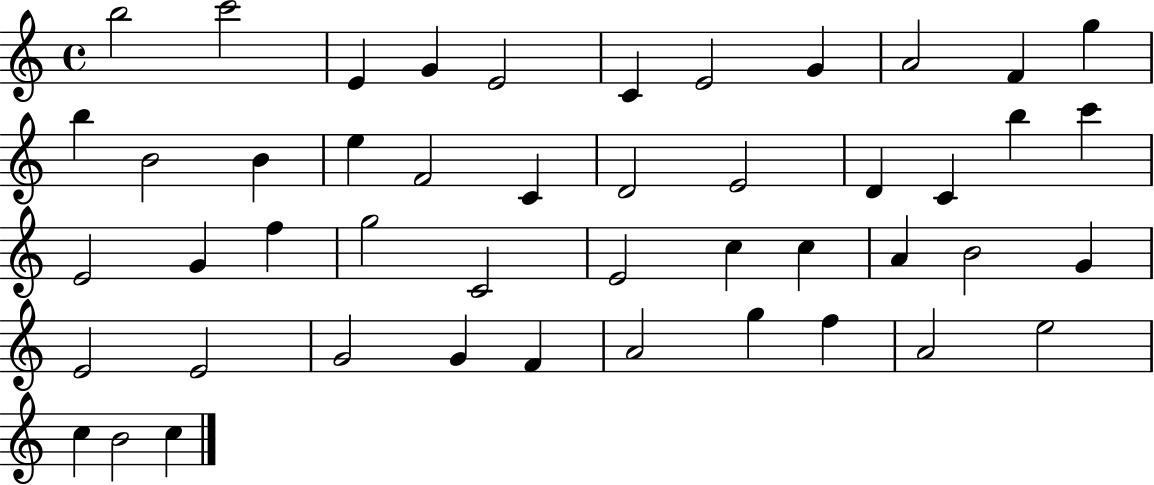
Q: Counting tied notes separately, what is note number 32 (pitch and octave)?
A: A4